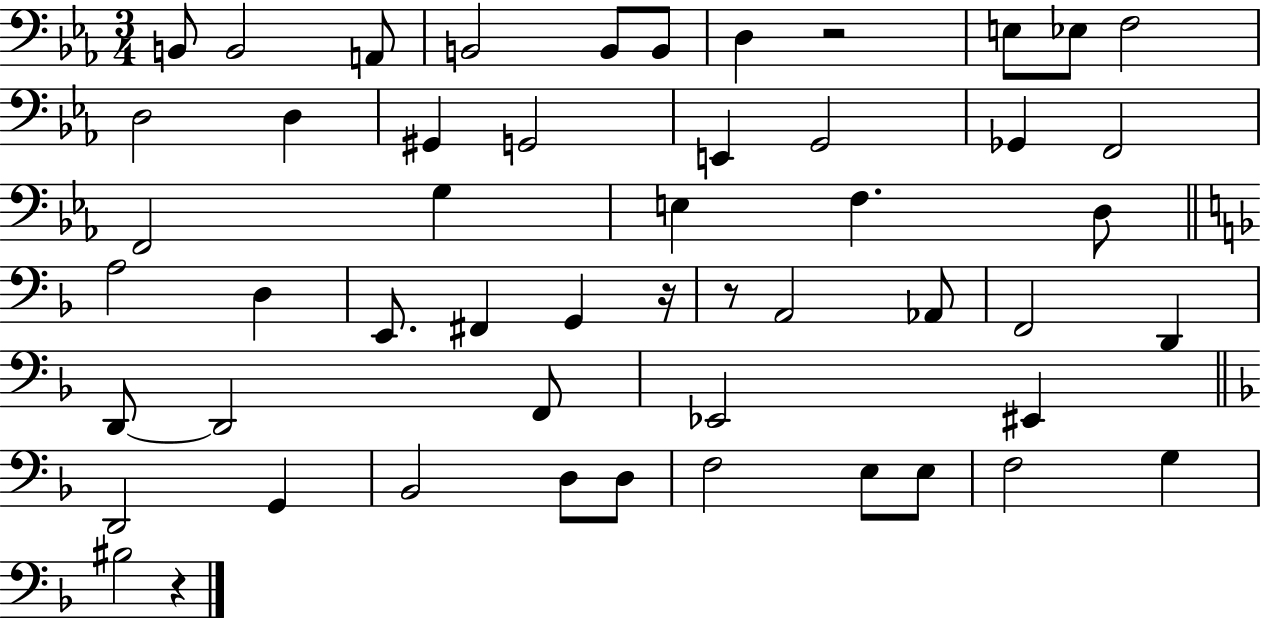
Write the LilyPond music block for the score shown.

{
  \clef bass
  \numericTimeSignature
  \time 3/4
  \key ees \major
  b,8 b,2 a,8 | b,2 b,8 b,8 | d4 r2 | e8 ees8 f2 | \break d2 d4 | gis,4 g,2 | e,4 g,2 | ges,4 f,2 | \break f,2 g4 | e4 f4. d8 | \bar "||" \break \key d \minor a2 d4 | e,8. fis,4 g,4 r16 | r8 a,2 aes,8 | f,2 d,4 | \break d,8~ d,2 f,8 | ees,2 eis,4 | \bar "||" \break \key f \major d,2 g,4 | bes,2 d8 d8 | f2 e8 e8 | f2 g4 | \break bis2 r4 | \bar "|."
}